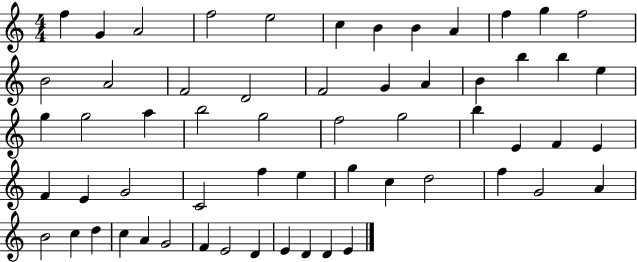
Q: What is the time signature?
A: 4/4